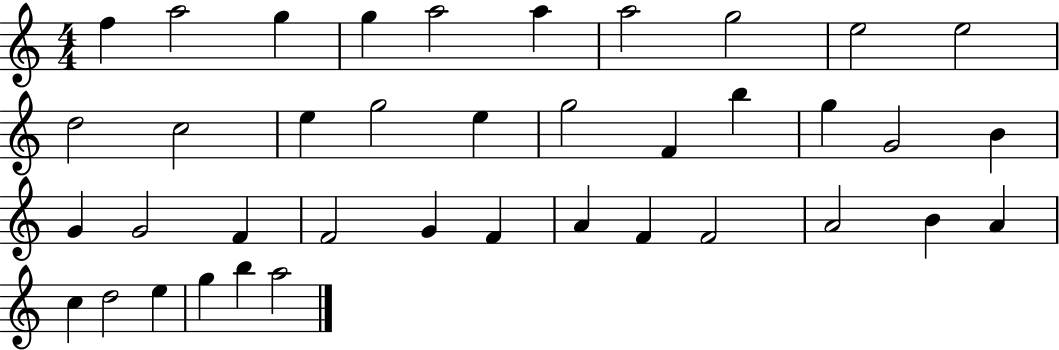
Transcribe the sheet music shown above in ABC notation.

X:1
T:
M:4/4
L:1/8
K:C
f2 a4 g2 | g2 a4 a2 | a4 g4 | e4 e4 |
d4 c4 | e2 g4 e2 | g4 F2 b2 | g2 G4 B2 |
G2 G4 F2 | F4 G2 F2 | A2 F2 F4 | A4 B2 A2 |
c2 d4 e2 | g2 b2 a4 |]